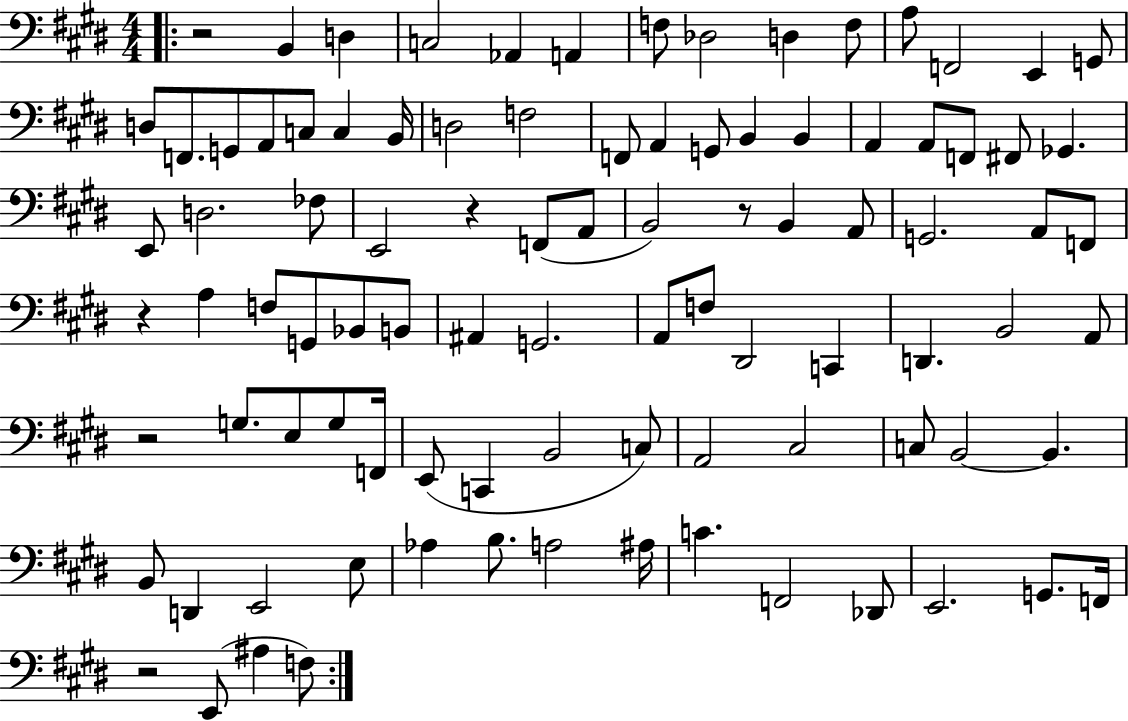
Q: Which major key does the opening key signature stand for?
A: E major